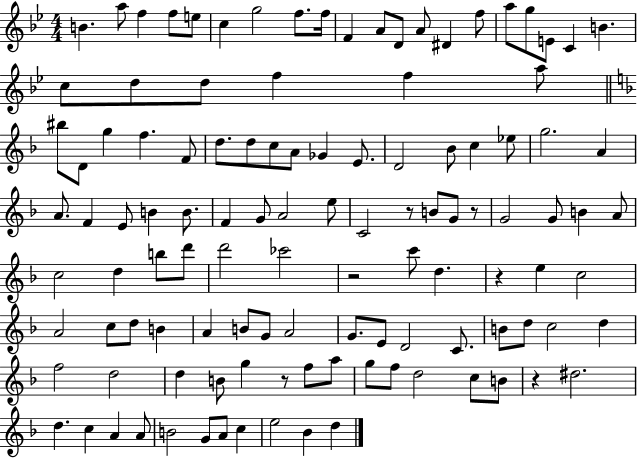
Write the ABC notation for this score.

X:1
T:
M:4/4
L:1/8
K:Bb
=B3 a f2 f =e | c2 g4 f3/2 f/2 | F2 A D A ^D2 f | a g =E C2 =B3 |
c d d f2 f2 a ||
K:Dm
^b D g2 f3 F | d3/2 d c A _G2 E3/2 | D4 B c2 _e | g6 A2 |
A3/2 F2 E =B2 =B3/2 | F2 G A4 e | C4 z =B G z | G4 G =B2 A |
c4 d2 =b d' | d'4 _c'4 | z4 c' d3 | z2 e2 c4 |
A4 c d =B2 | A2 =B G A4 | G3/2 E D4 C3/2 | =B d c4 d2 |
f4 d4 | d2 =B g2 z f a | g f d4 c =B | z2 ^d6 |
d3 c2 A2 A | =B4 G A c2 | e4 B2 d2 |]